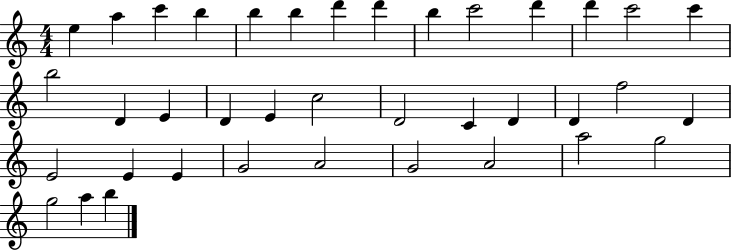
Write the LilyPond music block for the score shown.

{
  \clef treble
  \numericTimeSignature
  \time 4/4
  \key c \major
  e''4 a''4 c'''4 b''4 | b''4 b''4 d'''4 d'''4 | b''4 c'''2 d'''4 | d'''4 c'''2 c'''4 | \break b''2 d'4 e'4 | d'4 e'4 c''2 | d'2 c'4 d'4 | d'4 f''2 d'4 | \break e'2 e'4 e'4 | g'2 a'2 | g'2 a'2 | a''2 g''2 | \break g''2 a''4 b''4 | \bar "|."
}